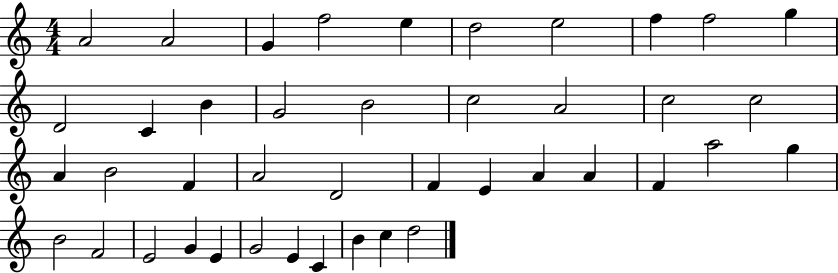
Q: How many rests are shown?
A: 0